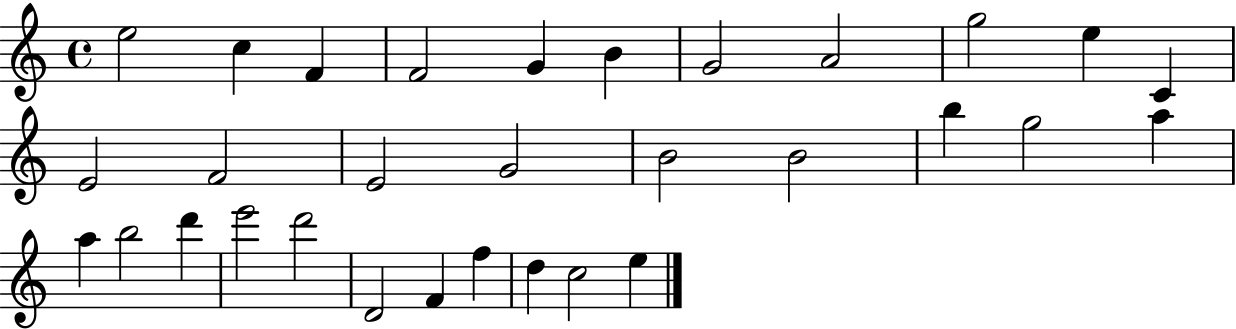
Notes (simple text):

E5/h C5/q F4/q F4/h G4/q B4/q G4/h A4/h G5/h E5/q C4/q E4/h F4/h E4/h G4/h B4/h B4/h B5/q G5/h A5/q A5/q B5/h D6/q E6/h D6/h D4/h F4/q F5/q D5/q C5/h E5/q